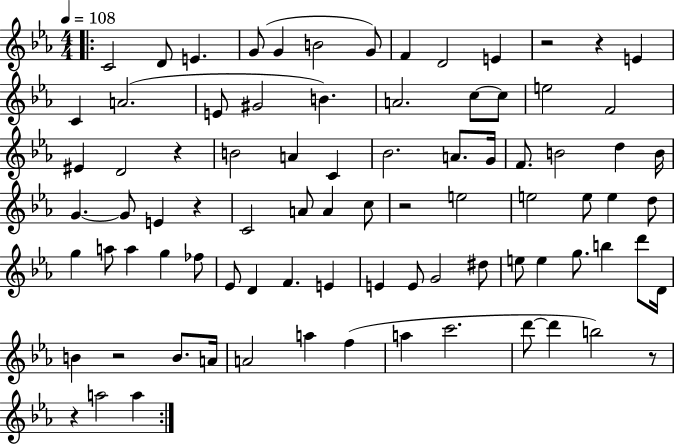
C4/h D4/e E4/q. G4/e G4/q B4/h G4/e F4/q D4/h E4/q R/h R/q E4/q C4/q A4/h. E4/e G#4/h B4/q. A4/h. C5/e C5/e E5/h F4/h E#4/q D4/h R/q B4/h A4/q C4/q Bb4/h. A4/e. G4/s F4/e. B4/h D5/q B4/s G4/q. G4/e E4/q R/q C4/h A4/e A4/q C5/e R/h E5/h E5/h E5/e E5/q D5/e G5/q A5/e A5/q G5/q Fb5/e Eb4/e D4/q F4/q. E4/q E4/q E4/e G4/h D#5/e E5/e E5/q G5/e. B5/q D6/e D4/s B4/q R/h B4/e. A4/s A4/h A5/q F5/q A5/q C6/h. D6/e D6/q B5/h R/e R/q A5/h A5/q